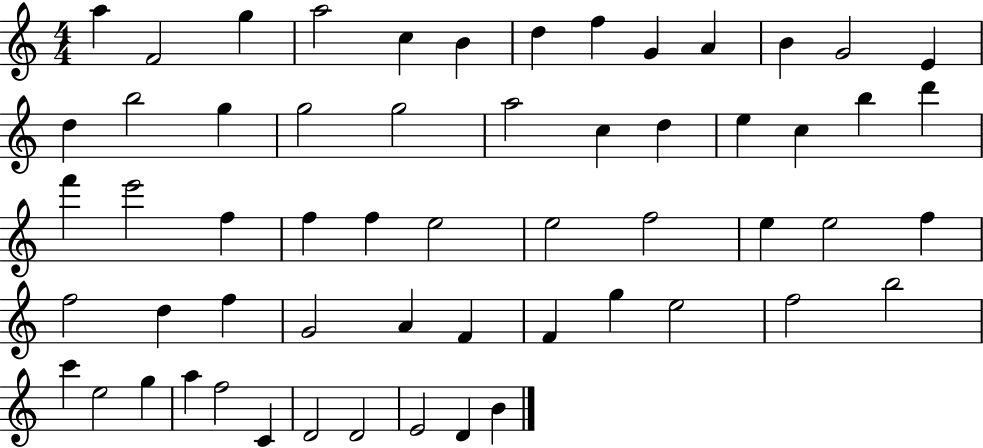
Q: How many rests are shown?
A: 0